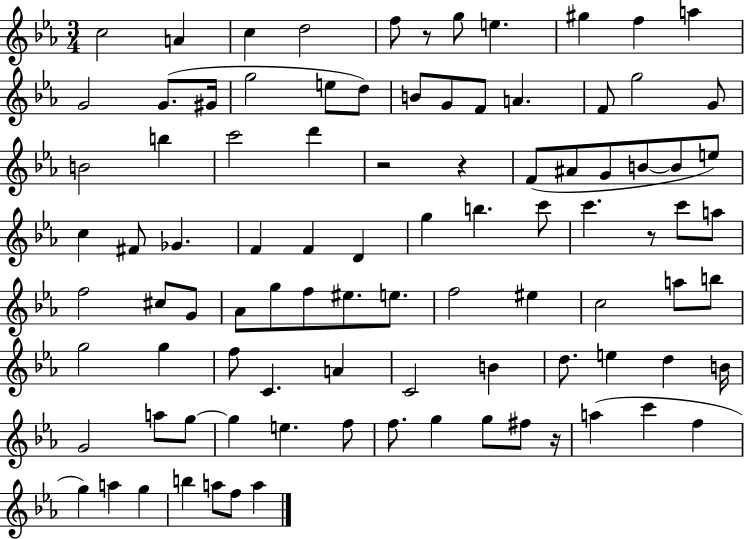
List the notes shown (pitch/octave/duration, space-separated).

C5/h A4/q C5/q D5/h F5/e R/e G5/e E5/q. G#5/q F5/q A5/q G4/h G4/e. G#4/s G5/h E5/e D5/e B4/e G4/e F4/e A4/q. F4/e G5/h G4/e B4/h B5/q C6/h D6/q R/h R/q F4/e A#4/e G4/e B4/e B4/e E5/e C5/q F#4/e Gb4/q. F4/q F4/q D4/q G5/q B5/q. C6/e C6/q. R/e C6/e A5/e F5/h C#5/e G4/e Ab4/e G5/e F5/e E#5/e. E5/e. F5/h E#5/q C5/h A5/e B5/e G5/h G5/q F5/e C4/q. A4/q C4/h B4/q D5/e. E5/q D5/q B4/s G4/h A5/e G5/e G5/q E5/q. F5/e F5/e. G5/q G5/e F#5/e R/s A5/q C6/q F5/q G5/q A5/q G5/q B5/q A5/e F5/e A5/q